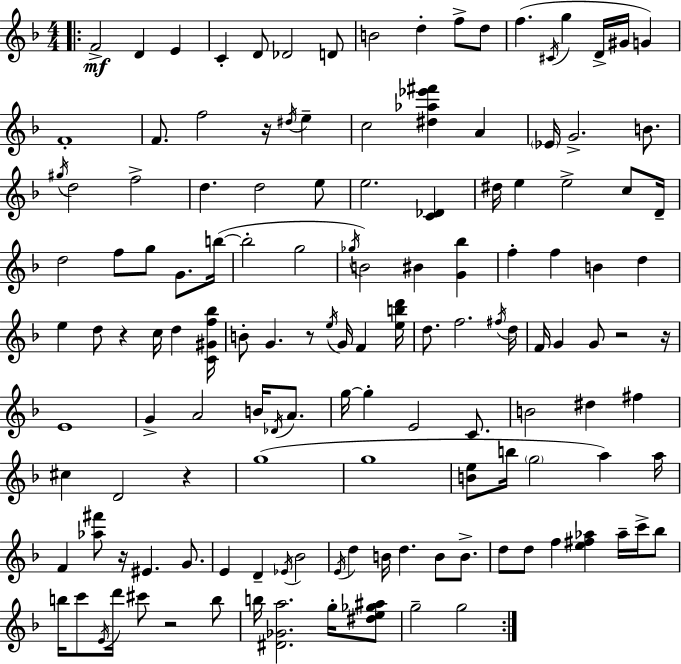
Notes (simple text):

F4/h D4/q E4/q C4/q D4/e Db4/h D4/e B4/h D5/q F5/e D5/e F5/q. {C#4/s} G5/q D4/s G#4/s G4/q F4/w F4/e. F5/h R/s {D#5/s} E5/q C5/h [D#5,Ab5,Eb6,F#6]/q A4/q Eb4/s G4/h. B4/e. {G#5/s} D5/h F5/h D5/q. D5/h E5/e E5/h. [C4,Db4]/q D#5/s E5/q E5/h C5/e D4/s D5/h F5/e G5/e G4/e. B5/s B5/h G5/h {Gb5/s} B4/h B#4/q [G4,Bb5]/q F5/q F5/q B4/q D5/q E5/q D5/e R/q C5/s D5/q [C4,G#4,F5,Bb5]/s B4/e G4/q. R/e {E5/s} G4/s F4/q [E5,B5,D6]/s D5/e. F5/h. {F#5/s} D5/s F4/s G4/q G4/e R/h R/s E4/w G4/q A4/h B4/s {Db4/s} A4/e. G5/s G5/q E4/h C4/e. B4/h D#5/q F#5/q C#5/q D4/h R/q G5/w G5/w [B4,E5]/e B5/s G5/h A5/q A5/s F4/q [Ab5,F#6]/e R/s E#4/q. G4/e. E4/q D4/q {Eb4/s} Bb4/h {E4/s} D5/q B4/s D5/q. B4/e B4/e. D5/e D5/e F5/q [E5,F#5,Ab5]/q Ab5/s C6/s Bb5/e B5/s C6/e {E4/s} D6/s C#6/e R/h B5/e B5/s [D#4,Gb4,A5]/h. G5/s [D#5,E5,Gb5,A#5]/e G5/h G5/h